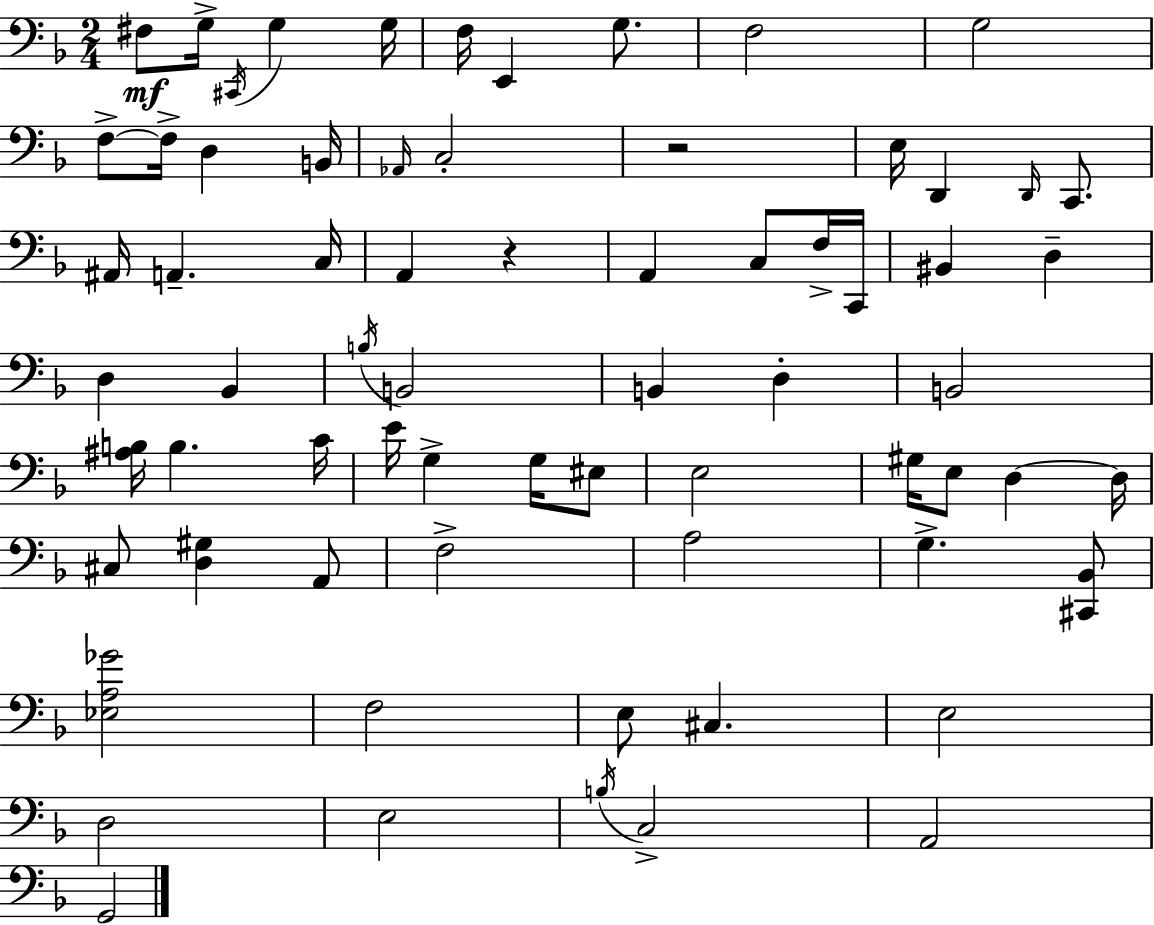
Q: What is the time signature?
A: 2/4